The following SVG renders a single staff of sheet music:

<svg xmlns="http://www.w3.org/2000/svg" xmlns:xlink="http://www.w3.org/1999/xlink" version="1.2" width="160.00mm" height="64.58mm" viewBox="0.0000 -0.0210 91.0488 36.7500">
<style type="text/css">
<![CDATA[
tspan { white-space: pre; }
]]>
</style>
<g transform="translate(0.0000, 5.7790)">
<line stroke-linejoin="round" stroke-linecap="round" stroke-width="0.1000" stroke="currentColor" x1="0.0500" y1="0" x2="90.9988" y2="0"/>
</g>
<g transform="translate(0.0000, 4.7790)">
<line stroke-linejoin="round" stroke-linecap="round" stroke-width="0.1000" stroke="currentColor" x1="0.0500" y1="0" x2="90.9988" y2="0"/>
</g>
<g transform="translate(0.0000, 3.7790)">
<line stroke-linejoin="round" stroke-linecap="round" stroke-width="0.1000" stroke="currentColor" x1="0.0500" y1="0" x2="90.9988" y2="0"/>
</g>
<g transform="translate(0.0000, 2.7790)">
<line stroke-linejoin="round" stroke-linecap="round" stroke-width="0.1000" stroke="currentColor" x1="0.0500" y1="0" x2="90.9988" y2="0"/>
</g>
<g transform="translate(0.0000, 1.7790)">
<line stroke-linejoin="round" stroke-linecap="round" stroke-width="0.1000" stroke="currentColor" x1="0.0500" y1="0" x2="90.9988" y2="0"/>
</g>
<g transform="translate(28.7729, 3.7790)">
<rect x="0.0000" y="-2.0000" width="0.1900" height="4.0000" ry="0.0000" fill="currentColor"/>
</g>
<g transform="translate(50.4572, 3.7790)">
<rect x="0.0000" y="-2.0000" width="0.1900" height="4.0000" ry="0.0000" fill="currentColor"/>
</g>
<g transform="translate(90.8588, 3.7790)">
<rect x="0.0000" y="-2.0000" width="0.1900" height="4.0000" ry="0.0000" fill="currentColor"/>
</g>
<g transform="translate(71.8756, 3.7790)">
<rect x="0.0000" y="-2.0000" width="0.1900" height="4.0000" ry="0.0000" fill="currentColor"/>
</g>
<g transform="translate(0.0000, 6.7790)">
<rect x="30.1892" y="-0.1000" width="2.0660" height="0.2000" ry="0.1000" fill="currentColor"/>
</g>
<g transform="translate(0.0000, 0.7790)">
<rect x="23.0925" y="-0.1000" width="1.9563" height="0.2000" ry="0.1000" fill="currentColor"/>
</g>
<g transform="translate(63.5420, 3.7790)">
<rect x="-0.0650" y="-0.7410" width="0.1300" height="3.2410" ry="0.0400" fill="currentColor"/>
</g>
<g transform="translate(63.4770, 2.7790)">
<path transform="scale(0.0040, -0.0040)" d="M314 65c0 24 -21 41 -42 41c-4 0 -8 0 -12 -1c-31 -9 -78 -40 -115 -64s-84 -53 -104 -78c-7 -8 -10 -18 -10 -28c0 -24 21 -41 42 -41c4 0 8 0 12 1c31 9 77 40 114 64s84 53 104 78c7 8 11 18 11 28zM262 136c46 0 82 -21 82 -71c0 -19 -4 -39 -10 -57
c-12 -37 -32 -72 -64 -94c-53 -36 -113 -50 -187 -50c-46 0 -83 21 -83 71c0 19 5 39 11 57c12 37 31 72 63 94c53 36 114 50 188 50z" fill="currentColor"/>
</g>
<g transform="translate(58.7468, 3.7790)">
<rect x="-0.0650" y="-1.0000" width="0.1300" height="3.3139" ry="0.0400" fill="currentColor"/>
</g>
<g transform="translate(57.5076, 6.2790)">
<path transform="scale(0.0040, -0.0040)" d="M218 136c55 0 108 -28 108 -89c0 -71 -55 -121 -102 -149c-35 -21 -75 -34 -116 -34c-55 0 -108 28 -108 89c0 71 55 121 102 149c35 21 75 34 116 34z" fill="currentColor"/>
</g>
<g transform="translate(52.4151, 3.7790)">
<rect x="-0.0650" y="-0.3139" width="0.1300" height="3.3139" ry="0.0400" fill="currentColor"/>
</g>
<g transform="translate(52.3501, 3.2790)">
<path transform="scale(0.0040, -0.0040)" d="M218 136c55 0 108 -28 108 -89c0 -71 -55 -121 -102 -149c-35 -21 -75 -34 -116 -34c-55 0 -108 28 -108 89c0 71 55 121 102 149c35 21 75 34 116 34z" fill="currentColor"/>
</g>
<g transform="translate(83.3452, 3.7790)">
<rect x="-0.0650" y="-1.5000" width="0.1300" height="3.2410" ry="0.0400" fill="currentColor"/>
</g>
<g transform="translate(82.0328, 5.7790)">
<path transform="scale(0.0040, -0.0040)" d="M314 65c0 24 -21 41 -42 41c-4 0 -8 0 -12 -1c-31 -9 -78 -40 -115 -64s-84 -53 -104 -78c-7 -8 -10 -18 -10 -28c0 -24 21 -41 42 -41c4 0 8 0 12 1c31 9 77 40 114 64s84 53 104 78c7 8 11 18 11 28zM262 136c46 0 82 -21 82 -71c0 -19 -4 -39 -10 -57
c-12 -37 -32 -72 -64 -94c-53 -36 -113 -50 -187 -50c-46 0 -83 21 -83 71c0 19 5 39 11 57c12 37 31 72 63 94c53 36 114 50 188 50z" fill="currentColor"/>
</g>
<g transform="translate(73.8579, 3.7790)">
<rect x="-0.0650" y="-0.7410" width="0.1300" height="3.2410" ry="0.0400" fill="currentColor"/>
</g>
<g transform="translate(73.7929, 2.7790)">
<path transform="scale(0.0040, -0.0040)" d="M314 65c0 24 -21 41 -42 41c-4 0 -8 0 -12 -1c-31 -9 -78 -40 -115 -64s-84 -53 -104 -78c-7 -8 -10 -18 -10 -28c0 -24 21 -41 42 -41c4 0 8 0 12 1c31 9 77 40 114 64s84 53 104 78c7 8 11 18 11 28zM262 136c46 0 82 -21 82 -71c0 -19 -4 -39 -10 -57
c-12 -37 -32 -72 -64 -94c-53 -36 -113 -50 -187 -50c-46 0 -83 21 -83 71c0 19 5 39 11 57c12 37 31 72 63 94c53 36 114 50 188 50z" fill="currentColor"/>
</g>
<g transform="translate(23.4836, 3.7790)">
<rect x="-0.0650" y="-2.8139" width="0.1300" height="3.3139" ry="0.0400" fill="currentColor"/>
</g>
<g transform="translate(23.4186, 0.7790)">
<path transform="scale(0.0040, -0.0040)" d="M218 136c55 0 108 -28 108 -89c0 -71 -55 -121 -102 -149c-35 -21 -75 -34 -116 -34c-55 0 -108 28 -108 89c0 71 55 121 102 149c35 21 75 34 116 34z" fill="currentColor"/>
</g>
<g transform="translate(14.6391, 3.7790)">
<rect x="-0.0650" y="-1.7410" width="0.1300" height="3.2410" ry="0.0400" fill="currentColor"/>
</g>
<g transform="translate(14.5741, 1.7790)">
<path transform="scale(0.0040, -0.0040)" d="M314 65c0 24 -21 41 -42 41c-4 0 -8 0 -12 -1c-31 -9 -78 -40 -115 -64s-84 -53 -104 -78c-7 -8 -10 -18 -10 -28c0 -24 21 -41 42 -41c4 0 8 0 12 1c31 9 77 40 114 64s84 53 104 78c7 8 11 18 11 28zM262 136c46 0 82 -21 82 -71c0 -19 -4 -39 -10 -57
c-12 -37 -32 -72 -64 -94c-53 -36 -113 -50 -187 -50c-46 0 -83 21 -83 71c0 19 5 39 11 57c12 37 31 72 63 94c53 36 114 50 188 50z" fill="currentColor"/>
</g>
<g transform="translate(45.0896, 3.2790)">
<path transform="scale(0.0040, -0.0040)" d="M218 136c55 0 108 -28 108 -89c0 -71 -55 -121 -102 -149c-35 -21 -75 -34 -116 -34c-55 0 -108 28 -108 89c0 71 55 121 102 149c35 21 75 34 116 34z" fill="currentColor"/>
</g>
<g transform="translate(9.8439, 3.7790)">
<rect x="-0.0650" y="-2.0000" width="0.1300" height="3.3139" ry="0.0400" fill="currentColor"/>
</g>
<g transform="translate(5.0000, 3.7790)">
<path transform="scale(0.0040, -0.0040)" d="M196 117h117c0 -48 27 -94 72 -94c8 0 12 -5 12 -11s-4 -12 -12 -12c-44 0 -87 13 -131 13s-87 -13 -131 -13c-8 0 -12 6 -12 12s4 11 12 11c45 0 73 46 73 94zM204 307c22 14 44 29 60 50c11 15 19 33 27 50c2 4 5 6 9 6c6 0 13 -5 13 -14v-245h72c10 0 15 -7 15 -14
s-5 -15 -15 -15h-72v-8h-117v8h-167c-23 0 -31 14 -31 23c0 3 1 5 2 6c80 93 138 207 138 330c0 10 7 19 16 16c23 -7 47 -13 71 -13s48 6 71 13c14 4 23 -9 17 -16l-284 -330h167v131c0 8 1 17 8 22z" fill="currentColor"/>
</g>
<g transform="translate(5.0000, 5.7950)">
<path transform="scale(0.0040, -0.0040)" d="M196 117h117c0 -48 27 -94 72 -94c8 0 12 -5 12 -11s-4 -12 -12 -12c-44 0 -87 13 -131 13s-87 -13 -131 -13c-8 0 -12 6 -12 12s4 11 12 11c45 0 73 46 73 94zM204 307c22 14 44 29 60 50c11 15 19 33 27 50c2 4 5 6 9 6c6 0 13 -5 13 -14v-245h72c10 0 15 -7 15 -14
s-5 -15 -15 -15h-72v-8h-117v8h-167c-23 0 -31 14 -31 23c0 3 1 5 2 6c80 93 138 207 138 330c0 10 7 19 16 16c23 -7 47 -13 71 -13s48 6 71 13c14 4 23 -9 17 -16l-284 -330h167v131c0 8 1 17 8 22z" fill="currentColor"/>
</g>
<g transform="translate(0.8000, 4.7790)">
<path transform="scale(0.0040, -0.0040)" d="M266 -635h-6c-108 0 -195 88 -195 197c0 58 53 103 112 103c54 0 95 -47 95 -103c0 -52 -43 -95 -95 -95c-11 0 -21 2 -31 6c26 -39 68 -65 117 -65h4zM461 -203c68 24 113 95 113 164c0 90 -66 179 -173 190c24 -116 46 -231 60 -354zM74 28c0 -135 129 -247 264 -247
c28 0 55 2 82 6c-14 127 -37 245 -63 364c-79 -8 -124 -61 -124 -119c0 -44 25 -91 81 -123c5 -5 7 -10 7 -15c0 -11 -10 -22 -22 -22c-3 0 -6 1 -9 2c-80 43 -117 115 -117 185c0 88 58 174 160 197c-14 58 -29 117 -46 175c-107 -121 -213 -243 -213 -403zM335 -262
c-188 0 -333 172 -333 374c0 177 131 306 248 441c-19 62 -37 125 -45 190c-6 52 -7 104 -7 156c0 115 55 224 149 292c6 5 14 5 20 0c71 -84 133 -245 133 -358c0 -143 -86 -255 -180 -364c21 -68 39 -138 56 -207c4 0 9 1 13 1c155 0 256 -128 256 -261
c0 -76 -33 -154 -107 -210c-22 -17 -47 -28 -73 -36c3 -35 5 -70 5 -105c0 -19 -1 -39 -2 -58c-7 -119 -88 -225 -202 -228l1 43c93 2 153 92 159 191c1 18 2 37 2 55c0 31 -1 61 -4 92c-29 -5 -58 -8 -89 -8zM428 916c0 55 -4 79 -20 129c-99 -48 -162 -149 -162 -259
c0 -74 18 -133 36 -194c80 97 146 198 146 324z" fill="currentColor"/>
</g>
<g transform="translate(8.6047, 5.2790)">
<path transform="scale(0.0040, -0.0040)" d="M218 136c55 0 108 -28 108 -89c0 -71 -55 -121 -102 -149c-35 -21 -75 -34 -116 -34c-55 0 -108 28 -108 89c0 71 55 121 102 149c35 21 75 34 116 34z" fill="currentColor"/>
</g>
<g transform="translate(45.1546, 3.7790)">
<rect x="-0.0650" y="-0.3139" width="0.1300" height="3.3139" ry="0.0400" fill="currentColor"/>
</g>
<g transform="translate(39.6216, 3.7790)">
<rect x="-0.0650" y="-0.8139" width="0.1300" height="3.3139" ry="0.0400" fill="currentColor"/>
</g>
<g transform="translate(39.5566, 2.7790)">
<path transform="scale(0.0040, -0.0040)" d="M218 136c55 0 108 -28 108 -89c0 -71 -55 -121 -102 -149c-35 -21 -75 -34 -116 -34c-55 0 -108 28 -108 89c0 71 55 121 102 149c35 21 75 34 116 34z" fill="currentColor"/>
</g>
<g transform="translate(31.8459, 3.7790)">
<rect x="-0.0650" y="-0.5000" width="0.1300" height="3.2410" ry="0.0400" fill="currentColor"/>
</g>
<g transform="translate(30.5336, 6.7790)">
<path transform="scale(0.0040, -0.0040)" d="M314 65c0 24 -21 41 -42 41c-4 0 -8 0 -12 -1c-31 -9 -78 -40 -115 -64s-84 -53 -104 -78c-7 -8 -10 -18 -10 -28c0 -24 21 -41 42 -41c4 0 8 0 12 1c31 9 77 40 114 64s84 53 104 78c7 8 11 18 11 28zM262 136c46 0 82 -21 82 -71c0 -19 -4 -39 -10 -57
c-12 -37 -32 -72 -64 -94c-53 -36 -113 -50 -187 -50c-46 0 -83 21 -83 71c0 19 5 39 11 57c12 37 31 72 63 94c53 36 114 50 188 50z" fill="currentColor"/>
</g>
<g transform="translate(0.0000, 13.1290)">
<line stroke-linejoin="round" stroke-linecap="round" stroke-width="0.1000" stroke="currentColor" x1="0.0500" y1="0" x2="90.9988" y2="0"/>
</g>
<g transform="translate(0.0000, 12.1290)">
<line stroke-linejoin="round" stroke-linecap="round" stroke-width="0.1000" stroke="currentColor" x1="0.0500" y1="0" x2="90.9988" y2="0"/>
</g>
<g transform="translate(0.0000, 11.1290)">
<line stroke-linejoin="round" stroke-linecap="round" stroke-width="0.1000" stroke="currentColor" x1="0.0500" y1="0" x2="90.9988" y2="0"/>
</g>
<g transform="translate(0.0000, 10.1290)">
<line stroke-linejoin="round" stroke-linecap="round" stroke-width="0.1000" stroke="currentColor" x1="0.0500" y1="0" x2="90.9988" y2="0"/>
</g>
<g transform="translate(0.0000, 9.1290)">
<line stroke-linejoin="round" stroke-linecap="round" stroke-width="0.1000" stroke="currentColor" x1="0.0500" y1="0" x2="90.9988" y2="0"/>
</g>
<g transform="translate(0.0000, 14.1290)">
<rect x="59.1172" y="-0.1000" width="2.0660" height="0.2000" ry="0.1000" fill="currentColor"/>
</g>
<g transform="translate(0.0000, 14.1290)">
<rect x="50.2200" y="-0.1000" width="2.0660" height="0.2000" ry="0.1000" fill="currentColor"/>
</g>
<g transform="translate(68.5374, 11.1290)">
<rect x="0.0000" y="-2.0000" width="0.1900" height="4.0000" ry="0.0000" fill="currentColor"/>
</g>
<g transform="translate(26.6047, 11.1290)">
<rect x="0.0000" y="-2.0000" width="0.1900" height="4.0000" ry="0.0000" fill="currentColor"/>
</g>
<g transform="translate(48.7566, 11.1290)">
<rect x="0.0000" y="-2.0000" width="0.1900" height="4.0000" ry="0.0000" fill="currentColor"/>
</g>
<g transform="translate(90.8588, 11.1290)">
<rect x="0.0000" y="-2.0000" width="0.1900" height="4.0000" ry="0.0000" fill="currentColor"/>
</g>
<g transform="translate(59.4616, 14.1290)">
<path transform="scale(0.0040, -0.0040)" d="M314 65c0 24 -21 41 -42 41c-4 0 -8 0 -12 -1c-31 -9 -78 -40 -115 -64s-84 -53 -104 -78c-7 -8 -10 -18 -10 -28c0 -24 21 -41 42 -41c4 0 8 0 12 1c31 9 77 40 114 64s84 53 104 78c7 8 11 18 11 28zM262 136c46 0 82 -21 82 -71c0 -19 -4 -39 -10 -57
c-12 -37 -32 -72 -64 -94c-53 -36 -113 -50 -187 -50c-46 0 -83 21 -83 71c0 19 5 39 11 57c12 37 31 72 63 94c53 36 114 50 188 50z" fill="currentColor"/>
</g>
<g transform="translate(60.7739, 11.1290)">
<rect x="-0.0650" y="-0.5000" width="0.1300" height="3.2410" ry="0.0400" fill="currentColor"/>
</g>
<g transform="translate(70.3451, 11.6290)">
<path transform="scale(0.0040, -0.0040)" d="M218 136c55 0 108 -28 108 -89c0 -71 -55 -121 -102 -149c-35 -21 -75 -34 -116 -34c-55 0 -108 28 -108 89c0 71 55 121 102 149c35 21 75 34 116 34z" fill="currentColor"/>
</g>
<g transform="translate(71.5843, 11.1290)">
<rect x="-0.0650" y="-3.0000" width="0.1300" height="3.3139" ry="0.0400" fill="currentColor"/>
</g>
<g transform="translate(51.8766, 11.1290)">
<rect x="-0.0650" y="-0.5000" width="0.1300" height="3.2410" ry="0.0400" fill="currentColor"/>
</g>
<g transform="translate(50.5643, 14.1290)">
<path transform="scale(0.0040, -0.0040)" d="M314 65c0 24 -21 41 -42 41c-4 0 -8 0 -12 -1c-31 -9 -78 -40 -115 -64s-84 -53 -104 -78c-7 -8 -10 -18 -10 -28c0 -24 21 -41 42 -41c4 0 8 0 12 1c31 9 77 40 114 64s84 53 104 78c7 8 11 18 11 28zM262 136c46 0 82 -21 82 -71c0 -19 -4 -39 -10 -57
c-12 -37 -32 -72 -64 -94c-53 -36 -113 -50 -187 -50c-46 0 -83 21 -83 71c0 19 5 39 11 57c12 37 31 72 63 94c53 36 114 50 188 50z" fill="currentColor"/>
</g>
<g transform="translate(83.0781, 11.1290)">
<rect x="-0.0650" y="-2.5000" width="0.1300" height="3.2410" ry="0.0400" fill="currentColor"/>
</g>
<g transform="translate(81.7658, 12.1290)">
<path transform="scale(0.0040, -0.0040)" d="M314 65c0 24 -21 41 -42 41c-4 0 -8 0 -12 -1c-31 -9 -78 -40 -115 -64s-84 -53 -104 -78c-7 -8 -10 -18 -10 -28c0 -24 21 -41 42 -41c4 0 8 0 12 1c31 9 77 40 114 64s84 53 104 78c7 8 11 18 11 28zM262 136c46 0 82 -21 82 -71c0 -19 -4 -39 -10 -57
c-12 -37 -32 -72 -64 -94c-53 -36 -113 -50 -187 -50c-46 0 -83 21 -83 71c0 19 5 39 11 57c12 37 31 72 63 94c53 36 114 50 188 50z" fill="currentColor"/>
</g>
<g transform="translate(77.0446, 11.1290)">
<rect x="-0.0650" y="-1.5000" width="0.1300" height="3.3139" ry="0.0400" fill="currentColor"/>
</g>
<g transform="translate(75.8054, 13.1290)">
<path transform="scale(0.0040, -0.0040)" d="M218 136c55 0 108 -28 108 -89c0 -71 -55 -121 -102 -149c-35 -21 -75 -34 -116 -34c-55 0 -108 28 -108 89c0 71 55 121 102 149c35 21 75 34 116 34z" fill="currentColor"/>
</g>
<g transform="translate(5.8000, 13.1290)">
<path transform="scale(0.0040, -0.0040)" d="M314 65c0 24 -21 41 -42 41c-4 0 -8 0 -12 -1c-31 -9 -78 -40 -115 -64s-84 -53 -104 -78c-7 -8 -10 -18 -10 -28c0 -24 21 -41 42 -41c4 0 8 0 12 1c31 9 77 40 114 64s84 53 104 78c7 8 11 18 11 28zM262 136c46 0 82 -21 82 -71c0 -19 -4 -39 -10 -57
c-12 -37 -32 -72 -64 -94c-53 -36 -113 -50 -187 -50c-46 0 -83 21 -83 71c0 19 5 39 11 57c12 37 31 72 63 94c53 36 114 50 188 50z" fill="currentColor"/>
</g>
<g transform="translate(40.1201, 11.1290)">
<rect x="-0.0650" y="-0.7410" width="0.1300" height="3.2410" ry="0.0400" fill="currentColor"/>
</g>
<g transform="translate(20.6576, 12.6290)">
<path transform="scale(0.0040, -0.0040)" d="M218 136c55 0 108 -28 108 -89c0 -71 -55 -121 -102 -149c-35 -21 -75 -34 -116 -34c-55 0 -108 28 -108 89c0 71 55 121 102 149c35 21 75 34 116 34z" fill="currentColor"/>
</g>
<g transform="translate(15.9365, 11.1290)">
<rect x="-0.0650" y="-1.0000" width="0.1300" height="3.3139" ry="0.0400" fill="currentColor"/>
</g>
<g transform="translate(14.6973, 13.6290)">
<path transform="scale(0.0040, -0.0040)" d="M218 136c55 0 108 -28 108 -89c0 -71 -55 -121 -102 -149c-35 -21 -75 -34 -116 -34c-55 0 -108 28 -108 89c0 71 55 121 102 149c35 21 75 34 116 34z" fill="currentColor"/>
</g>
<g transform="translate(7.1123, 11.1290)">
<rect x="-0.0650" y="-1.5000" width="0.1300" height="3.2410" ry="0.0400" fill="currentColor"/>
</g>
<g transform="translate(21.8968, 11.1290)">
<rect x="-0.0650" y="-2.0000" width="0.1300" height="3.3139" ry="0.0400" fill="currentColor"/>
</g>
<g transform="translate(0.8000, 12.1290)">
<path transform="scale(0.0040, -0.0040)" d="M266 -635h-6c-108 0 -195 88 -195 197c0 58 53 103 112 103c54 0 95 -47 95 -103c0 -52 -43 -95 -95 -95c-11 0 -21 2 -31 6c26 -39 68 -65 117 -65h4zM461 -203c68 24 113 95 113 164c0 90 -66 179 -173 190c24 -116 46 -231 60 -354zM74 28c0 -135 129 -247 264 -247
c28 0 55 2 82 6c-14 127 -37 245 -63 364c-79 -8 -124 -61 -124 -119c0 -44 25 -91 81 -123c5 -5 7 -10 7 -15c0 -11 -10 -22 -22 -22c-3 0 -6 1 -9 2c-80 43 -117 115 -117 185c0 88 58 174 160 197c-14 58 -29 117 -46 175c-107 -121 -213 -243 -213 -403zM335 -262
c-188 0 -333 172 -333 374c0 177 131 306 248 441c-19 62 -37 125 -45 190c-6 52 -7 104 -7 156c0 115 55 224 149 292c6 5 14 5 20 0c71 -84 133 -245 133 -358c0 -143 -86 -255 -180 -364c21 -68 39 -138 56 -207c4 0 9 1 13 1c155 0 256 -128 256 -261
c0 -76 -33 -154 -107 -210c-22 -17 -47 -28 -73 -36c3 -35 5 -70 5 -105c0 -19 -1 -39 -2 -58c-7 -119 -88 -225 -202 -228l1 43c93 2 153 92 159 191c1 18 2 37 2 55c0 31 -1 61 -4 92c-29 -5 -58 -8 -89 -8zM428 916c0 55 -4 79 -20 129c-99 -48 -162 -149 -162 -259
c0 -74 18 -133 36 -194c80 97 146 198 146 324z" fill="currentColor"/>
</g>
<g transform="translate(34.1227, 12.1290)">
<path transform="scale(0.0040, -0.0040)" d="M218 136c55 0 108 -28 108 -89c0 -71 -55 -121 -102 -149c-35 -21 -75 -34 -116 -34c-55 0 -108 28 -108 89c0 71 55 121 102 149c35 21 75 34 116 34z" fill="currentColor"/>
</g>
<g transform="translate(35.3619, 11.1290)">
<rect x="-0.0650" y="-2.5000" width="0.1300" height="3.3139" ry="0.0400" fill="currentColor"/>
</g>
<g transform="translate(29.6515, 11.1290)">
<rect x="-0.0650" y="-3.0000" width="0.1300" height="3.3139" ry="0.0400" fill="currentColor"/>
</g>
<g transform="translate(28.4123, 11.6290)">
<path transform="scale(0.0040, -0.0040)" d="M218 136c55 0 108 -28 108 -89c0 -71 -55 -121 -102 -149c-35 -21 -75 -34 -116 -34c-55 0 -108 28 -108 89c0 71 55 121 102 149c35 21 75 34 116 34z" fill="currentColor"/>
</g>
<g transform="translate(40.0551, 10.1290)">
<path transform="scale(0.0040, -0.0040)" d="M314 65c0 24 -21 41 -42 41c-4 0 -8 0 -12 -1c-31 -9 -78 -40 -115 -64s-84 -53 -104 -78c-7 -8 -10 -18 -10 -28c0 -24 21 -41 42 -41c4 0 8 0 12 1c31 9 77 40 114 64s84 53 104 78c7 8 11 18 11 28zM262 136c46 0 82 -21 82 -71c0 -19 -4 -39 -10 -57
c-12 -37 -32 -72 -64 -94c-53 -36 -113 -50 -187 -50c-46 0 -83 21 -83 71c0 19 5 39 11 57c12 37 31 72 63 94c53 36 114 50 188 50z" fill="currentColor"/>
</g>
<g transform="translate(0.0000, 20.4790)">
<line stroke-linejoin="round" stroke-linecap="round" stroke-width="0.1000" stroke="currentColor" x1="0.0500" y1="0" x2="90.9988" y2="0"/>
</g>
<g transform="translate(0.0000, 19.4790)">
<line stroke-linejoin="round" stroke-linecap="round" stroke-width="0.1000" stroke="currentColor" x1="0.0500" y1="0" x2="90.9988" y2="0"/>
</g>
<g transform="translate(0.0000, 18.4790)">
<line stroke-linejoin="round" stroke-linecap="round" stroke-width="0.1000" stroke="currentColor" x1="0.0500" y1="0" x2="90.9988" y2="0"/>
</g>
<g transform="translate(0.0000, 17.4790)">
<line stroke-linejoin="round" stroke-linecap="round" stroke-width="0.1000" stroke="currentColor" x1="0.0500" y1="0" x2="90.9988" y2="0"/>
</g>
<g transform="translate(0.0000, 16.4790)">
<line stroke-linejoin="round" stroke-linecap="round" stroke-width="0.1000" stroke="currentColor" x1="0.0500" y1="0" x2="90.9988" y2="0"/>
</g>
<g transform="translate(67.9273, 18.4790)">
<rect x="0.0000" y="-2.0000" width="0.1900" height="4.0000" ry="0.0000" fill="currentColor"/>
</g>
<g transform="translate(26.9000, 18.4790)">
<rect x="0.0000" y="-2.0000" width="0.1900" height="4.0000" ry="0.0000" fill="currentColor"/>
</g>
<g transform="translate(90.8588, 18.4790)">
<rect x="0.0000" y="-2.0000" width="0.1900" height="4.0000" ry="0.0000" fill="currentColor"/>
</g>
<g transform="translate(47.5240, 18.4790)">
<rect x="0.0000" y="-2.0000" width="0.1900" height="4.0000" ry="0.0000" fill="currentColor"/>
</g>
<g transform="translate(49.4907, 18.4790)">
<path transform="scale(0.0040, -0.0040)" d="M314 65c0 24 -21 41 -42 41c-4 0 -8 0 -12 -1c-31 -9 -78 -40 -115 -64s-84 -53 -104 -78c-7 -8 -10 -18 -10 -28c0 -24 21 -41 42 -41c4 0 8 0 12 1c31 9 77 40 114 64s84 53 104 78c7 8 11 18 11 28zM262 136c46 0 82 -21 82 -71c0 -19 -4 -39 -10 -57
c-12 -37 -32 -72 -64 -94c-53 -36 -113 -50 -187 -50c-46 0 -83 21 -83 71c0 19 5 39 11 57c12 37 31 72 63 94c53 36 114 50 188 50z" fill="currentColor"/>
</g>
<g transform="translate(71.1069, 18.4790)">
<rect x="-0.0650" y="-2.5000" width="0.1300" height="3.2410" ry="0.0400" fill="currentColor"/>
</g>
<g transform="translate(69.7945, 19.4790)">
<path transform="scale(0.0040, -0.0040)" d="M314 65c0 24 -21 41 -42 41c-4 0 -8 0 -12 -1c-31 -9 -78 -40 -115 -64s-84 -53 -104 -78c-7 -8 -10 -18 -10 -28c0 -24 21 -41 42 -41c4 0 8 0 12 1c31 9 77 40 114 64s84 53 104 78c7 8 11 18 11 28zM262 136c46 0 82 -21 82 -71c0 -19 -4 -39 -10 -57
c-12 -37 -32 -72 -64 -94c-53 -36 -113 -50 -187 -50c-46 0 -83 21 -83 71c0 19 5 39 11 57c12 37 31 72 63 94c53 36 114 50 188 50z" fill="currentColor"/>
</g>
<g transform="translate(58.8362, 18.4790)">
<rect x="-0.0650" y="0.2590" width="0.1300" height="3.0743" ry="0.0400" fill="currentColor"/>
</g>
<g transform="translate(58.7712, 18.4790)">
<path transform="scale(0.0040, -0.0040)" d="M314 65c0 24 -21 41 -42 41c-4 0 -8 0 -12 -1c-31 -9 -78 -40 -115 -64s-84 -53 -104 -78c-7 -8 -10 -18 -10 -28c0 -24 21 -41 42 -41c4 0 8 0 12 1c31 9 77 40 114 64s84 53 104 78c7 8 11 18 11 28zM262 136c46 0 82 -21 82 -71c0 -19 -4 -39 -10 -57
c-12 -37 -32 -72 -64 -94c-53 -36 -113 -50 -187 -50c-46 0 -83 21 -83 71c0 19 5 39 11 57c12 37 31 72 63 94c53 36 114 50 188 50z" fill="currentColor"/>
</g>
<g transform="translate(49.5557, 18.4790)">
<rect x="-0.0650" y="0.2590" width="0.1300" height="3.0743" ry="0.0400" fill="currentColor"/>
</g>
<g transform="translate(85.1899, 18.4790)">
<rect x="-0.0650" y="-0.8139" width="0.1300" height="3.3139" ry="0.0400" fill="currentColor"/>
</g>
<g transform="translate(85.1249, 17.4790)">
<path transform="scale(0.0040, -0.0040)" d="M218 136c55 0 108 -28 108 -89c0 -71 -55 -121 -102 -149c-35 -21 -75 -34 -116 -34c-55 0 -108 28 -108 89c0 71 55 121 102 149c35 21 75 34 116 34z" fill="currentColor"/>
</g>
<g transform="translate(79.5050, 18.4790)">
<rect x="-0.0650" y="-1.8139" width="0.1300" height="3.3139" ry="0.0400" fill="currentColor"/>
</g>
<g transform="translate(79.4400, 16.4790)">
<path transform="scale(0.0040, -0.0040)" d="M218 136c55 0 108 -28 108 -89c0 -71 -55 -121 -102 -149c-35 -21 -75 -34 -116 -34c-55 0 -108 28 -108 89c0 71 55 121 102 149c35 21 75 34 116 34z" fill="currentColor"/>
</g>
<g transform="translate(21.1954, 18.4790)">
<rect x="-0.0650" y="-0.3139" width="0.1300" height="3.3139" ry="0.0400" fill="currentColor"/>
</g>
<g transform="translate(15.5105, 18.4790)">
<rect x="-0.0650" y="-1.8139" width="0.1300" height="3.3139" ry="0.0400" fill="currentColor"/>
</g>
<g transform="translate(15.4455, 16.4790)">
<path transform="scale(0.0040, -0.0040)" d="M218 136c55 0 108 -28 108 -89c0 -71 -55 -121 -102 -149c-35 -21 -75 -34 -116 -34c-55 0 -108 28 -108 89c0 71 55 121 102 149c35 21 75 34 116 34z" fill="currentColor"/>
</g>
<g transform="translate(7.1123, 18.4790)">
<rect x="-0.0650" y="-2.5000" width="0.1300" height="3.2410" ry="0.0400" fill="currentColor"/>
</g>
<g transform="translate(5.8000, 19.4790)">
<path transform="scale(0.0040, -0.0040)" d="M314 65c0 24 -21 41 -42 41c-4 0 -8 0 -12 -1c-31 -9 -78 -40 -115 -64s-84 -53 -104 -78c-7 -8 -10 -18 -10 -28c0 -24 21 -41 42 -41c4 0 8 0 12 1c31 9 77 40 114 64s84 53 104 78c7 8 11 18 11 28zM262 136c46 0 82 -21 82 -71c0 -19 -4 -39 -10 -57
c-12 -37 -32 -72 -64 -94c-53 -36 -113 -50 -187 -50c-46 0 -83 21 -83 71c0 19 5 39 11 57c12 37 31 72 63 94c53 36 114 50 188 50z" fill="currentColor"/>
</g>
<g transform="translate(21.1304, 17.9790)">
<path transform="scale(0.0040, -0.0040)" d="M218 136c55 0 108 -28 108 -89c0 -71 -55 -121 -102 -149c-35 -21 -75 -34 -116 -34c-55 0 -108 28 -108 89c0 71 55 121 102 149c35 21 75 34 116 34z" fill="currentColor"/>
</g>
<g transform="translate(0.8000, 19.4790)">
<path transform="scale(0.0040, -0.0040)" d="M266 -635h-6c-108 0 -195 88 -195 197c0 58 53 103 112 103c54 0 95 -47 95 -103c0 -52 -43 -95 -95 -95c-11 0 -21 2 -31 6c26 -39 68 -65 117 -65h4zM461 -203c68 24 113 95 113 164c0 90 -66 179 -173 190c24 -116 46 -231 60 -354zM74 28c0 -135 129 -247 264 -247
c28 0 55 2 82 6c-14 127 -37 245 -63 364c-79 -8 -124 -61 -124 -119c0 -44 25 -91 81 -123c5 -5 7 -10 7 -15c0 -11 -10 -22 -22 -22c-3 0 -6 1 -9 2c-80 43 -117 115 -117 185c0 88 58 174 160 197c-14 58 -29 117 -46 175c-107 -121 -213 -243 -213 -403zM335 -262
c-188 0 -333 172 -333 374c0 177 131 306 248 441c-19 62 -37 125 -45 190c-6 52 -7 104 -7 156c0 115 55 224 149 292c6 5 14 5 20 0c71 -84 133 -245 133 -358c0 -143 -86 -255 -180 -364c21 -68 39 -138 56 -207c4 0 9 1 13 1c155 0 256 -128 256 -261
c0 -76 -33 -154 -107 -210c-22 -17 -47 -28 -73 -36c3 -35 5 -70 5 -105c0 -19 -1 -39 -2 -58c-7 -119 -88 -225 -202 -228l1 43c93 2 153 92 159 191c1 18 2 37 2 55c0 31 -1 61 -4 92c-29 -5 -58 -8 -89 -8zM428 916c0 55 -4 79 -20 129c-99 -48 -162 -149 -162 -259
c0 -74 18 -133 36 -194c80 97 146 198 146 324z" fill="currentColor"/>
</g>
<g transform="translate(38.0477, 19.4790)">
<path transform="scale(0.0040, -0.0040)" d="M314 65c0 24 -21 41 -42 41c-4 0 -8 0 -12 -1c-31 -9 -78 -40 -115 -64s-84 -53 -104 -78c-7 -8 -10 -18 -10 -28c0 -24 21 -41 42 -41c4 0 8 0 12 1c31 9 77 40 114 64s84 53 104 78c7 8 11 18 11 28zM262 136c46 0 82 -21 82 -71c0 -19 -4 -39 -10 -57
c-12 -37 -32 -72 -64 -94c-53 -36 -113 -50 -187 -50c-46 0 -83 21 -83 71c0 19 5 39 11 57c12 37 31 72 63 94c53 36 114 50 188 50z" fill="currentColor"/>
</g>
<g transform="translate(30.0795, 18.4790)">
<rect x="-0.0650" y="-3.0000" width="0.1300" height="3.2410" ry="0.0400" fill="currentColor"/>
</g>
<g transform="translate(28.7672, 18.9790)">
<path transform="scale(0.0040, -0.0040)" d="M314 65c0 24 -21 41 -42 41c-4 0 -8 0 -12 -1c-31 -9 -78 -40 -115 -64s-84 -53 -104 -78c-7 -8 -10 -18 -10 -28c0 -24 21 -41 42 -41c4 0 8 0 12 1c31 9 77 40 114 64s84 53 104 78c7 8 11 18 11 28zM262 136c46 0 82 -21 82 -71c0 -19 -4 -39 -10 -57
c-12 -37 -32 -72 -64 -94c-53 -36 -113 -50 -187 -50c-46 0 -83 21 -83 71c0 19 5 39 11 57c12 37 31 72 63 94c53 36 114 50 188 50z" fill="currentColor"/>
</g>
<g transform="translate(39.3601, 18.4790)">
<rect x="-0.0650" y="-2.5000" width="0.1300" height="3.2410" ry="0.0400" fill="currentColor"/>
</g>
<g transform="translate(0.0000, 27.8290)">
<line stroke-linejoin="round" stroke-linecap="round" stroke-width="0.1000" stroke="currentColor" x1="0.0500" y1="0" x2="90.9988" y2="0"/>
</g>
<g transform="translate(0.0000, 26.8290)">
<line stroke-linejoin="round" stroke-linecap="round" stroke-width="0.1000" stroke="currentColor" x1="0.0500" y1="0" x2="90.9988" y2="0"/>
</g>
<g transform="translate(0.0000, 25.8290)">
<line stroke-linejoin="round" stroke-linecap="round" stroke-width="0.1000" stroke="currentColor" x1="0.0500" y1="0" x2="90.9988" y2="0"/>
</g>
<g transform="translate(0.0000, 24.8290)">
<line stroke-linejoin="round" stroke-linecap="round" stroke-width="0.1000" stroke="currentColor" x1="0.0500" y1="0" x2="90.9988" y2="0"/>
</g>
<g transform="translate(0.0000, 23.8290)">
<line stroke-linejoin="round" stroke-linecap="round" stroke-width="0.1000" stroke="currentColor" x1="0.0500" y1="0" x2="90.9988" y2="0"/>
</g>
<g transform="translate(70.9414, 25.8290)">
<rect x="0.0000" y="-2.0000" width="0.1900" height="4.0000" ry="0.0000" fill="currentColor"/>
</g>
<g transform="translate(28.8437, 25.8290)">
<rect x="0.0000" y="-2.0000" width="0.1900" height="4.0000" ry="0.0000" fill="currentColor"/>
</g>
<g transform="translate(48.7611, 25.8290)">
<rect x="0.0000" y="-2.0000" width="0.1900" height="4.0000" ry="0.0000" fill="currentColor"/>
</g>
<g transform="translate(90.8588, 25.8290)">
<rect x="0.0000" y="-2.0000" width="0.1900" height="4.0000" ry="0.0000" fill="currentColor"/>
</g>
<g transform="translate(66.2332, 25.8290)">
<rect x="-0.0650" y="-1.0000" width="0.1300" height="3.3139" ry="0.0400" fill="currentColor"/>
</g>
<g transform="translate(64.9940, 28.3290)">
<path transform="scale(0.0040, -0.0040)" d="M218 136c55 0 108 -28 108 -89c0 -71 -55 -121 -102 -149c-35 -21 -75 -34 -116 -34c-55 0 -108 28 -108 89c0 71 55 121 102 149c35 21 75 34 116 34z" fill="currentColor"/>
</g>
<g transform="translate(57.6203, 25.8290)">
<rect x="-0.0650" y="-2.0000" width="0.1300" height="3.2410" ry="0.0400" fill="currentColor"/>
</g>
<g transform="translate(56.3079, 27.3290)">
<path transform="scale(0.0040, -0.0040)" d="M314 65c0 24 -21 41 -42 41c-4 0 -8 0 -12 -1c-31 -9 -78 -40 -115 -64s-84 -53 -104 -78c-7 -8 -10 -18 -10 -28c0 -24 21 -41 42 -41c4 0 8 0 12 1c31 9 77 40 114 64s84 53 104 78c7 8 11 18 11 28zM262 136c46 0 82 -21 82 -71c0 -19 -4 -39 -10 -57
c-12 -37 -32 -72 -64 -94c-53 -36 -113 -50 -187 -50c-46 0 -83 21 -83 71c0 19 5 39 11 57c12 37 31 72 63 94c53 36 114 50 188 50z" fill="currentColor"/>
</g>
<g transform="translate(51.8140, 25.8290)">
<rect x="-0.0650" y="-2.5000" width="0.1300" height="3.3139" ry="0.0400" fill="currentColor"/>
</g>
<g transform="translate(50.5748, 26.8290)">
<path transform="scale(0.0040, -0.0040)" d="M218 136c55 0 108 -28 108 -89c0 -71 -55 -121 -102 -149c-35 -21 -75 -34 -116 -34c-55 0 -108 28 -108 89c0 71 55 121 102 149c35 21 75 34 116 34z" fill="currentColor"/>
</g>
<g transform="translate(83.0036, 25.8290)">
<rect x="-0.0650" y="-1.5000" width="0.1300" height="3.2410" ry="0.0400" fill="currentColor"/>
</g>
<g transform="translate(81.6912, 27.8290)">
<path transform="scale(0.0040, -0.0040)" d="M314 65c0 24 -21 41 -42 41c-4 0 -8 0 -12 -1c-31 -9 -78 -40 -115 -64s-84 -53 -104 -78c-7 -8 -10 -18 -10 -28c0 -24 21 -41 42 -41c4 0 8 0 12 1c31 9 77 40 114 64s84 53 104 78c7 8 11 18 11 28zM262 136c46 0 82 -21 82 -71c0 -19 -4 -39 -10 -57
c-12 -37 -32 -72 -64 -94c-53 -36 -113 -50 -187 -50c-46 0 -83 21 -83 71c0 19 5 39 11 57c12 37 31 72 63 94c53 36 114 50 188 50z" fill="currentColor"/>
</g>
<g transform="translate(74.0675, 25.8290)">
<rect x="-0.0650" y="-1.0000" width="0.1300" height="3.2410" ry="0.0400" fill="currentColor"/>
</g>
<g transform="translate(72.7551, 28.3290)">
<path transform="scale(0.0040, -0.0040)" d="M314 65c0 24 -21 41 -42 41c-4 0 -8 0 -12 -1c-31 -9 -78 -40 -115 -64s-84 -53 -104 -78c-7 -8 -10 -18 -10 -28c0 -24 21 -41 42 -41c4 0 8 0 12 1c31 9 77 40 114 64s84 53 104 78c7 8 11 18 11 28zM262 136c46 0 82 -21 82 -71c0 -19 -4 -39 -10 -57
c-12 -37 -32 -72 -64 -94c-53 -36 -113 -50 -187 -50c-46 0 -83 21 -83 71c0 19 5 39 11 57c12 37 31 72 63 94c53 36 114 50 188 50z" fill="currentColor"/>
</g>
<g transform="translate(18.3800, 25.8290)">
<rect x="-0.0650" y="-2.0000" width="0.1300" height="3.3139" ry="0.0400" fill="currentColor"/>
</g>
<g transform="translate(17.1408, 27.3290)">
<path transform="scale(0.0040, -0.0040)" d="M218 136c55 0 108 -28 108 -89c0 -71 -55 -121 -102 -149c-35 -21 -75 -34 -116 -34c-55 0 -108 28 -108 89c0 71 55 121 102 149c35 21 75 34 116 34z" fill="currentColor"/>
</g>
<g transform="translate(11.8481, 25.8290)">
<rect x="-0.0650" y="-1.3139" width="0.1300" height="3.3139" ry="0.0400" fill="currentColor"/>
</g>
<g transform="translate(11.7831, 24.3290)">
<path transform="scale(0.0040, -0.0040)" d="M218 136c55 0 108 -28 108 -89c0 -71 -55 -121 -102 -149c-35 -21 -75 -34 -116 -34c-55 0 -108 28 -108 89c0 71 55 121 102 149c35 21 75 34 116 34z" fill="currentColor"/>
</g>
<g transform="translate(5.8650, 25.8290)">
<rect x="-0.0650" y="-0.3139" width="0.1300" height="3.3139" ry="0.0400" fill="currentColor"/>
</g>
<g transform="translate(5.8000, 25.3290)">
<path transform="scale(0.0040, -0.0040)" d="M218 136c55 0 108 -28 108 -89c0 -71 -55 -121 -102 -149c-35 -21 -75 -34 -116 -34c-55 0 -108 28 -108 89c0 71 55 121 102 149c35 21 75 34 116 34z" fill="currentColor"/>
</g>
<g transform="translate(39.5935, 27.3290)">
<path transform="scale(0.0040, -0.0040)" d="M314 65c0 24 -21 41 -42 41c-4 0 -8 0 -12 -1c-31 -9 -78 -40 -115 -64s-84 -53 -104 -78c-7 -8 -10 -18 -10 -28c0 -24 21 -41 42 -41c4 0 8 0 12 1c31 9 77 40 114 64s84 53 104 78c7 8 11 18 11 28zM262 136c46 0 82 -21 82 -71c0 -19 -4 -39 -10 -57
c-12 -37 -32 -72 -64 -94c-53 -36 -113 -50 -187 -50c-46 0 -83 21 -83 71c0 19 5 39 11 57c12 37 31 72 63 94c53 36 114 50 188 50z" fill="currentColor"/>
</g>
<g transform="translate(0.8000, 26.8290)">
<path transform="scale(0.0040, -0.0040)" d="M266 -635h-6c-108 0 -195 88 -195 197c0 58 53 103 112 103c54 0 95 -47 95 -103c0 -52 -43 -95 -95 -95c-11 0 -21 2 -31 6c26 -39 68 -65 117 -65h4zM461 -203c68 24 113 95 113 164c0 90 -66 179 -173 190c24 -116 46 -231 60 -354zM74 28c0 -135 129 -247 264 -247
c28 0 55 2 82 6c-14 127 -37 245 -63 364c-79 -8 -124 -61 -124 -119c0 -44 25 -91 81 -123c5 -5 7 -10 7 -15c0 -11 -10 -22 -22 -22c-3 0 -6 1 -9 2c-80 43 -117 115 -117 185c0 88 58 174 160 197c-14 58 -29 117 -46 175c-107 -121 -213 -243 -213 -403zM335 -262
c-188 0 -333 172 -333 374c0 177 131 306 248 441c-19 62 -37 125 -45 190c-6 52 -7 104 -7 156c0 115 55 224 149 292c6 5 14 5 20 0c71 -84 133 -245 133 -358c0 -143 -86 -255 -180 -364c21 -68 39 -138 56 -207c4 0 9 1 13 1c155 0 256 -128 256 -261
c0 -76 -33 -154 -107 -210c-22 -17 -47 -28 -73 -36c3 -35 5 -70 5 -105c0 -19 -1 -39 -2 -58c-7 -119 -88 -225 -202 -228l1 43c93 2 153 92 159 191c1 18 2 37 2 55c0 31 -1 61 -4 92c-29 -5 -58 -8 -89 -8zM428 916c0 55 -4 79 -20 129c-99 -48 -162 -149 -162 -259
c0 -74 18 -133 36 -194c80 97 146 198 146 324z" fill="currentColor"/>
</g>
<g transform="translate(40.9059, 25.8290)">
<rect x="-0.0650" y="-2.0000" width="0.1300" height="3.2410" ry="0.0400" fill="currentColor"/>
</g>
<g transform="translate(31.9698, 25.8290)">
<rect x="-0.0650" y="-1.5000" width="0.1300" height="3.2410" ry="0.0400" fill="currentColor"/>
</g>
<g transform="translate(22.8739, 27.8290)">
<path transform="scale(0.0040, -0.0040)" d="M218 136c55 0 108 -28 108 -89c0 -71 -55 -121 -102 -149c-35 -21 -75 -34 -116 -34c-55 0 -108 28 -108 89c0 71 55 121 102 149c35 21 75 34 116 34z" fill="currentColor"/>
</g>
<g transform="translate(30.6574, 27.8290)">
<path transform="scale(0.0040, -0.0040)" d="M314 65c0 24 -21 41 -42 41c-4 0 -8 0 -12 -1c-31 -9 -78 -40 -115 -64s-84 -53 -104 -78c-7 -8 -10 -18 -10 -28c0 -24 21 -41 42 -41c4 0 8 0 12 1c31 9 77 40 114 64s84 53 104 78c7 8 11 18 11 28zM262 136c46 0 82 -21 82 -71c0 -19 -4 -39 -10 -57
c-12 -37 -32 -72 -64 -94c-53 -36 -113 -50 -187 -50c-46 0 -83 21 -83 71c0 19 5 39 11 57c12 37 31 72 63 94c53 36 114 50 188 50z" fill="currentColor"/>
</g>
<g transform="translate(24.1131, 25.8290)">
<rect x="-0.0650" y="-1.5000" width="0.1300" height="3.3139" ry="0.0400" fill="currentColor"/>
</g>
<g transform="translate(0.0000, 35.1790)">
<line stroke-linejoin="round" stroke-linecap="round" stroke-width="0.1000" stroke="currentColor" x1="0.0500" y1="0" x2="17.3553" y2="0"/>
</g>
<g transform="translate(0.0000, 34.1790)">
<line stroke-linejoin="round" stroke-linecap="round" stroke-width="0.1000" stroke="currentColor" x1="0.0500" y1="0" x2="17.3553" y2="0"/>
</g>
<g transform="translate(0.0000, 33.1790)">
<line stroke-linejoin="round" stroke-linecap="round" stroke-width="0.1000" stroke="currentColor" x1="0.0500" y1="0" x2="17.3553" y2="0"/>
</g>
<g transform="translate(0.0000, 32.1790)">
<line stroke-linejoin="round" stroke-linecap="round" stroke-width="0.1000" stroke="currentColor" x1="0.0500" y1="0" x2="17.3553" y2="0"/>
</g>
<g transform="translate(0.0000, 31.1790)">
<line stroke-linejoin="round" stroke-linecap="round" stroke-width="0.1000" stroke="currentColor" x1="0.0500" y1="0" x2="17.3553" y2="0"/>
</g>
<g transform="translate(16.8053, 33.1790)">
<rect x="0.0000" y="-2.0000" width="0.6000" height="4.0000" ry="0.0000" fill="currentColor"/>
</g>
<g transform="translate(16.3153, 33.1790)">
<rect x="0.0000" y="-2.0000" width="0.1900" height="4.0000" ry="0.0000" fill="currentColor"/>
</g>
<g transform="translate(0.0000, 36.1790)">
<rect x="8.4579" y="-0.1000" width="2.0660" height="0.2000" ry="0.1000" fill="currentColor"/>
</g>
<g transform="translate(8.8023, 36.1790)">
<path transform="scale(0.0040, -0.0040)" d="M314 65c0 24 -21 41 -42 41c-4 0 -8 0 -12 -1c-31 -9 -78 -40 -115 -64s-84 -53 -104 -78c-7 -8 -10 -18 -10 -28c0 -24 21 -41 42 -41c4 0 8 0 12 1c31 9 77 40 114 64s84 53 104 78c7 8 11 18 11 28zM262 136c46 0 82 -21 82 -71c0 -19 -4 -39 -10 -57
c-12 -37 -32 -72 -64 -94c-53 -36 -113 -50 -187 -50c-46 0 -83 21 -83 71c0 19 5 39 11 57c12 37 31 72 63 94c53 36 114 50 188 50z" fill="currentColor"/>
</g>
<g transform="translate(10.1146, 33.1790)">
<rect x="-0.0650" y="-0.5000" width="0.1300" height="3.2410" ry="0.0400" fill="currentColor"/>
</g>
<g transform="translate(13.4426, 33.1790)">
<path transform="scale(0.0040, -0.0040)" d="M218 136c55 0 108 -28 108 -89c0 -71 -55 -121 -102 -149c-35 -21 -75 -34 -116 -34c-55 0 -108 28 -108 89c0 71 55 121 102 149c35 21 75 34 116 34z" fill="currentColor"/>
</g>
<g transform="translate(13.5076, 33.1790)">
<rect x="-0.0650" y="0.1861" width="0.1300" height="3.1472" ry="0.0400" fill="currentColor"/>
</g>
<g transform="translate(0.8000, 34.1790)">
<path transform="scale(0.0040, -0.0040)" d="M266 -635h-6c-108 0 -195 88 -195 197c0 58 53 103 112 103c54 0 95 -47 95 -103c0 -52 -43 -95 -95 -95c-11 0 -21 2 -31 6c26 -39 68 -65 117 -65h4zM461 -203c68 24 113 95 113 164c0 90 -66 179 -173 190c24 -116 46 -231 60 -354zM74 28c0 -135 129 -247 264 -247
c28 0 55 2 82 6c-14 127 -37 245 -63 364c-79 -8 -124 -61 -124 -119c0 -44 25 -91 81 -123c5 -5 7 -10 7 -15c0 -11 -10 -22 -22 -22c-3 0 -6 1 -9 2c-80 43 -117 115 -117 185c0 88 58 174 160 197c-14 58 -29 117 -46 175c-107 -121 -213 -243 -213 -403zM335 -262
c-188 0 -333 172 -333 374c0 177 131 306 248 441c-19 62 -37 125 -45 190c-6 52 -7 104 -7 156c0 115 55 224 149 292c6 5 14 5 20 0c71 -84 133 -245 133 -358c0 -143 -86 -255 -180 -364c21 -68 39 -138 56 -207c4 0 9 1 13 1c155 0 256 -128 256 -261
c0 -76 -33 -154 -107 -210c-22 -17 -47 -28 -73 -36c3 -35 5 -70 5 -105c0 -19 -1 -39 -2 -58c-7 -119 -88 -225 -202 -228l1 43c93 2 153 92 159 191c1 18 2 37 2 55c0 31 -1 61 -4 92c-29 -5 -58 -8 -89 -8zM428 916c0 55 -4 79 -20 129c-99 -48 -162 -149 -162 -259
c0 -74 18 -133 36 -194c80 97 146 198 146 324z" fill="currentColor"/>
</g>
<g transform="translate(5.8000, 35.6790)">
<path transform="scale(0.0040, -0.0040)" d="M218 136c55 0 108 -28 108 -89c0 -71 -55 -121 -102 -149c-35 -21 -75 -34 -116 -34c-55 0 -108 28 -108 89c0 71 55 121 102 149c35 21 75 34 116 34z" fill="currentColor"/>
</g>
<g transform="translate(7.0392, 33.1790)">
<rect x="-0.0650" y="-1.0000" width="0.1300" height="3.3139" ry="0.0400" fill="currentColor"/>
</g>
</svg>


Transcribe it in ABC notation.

X:1
T:
M:4/4
L:1/8
K:C
F2 f4 a2 | C4 d2 c2 | c2 D2 d4 | d4 E4 |
E4 D2 F2 | A2 G2 d4 | C4 C4 | A2 E2 G4 |
G4 f2 c2 | A4 G4 | B4 B4 | G4 f2 d2 |
c2 e2 F2 E2 | E4 F4 | G2 F4 D2 | D4 E4 |
D2 C4 B2 |]